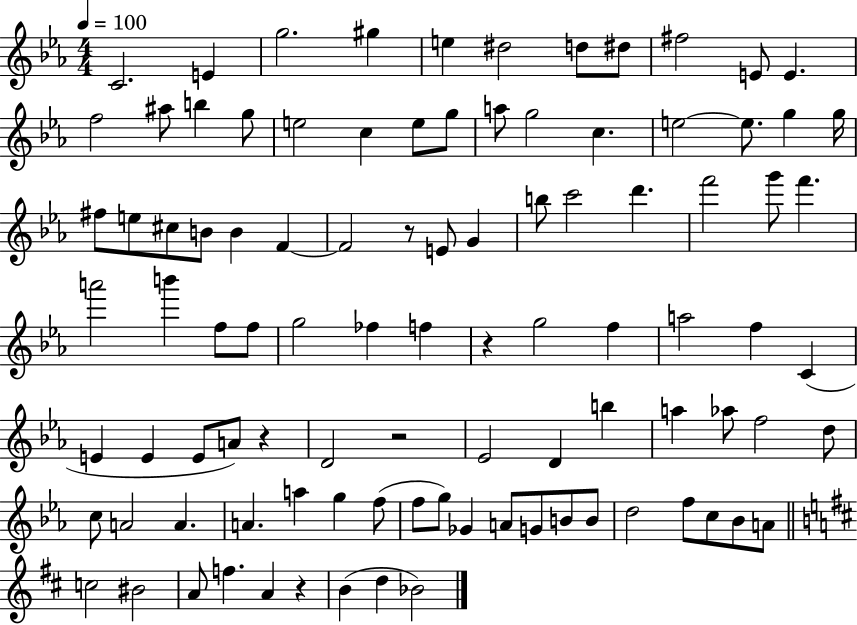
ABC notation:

X:1
T:
M:4/4
L:1/8
Q:1/4=100
K:Eb
C6 =E2 | g6 ^g2 | =e2 ^d4 =d ^d | ^f4 =E =E3 |
f4 ^a =b2 g | =e4 c2 =e g | =a g4 c3 | =e4- =e3/2 g2 g/2 |
^f =e ^c =B =B2 =F2- | F4 z =E G2 | =b c'4 d'3 | f'4 g' f'3 |
=a'4 =b'2 f f | g4 _f2 =f2 | z2 g4 f2 | =a4 f2 (C2 |
=E2 =E2 =E =A) z2 | D4 z4 | E4 D2 =b2 | =a2 _a f4 d |
c =A4 =A3 | =A3 =a2 g2 (f | f g) _G2 =A =G =B =B | d4 f c B =A ||
K:D
=c4 ^B4 | A =f3 A2 z2 | (B2 d2 _B4) |]